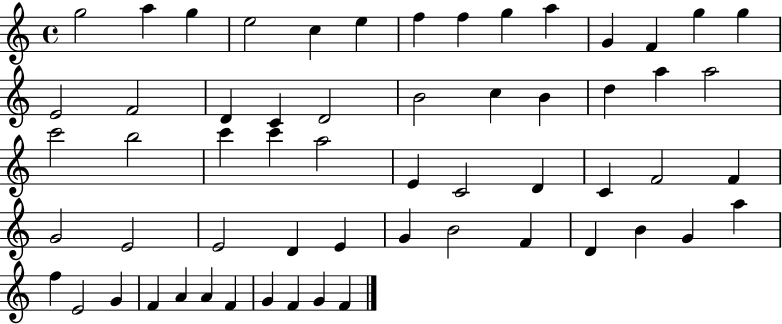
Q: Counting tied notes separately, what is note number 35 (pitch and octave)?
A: F4